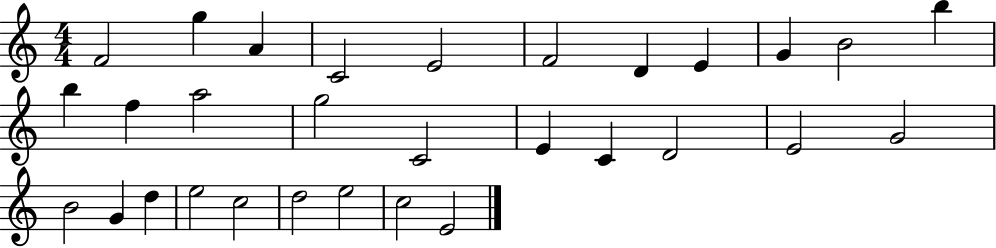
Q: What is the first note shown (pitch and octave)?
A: F4